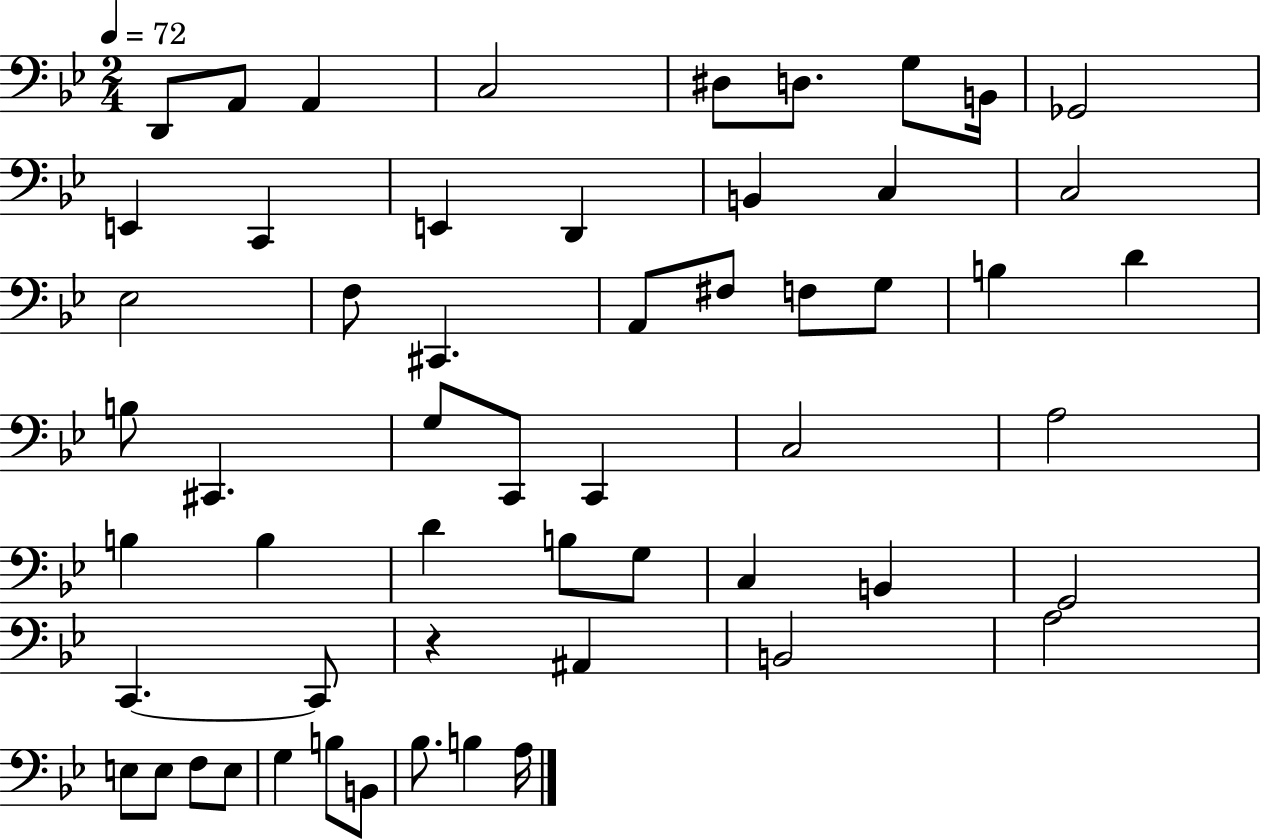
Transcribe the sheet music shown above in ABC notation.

X:1
T:
M:2/4
L:1/8
Q:1/4=72
K:Bb clef=bass
D,, A,, A,,2 | C,4 | ^D, =D,3/2 G, =B,,/2 | _G,,4 |
=E,,2 C,,2 | =E,,2 D,,2 | =B,,2 C,2 | C,4 |
E,4 | F, ^C,,3 | A,, ^F, =F, G, | =B,2 D2 |
=B, ^C,,3 | G, C,, C,,2 | C,4 | A,4 |
=B,2 =B,2 | D2 =B, G, | C,2 =B,,2 | G,,4 |
C,,3- C,, | z2 ^A,,2 | =B,,4 | A,4 |
=E, =E, F, =E, | G,2 =B, =B,, | B,3/2 =B,2 A,/2 |]